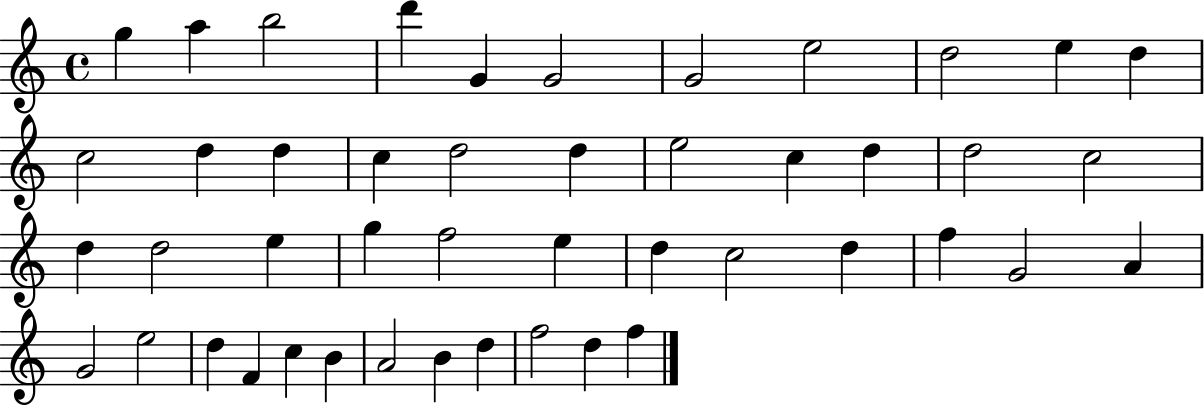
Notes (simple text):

G5/q A5/q B5/h D6/q G4/q G4/h G4/h E5/h D5/h E5/q D5/q C5/h D5/q D5/q C5/q D5/h D5/q E5/h C5/q D5/q D5/h C5/h D5/q D5/h E5/q G5/q F5/h E5/q D5/q C5/h D5/q F5/q G4/h A4/q G4/h E5/h D5/q F4/q C5/q B4/q A4/h B4/q D5/q F5/h D5/q F5/q